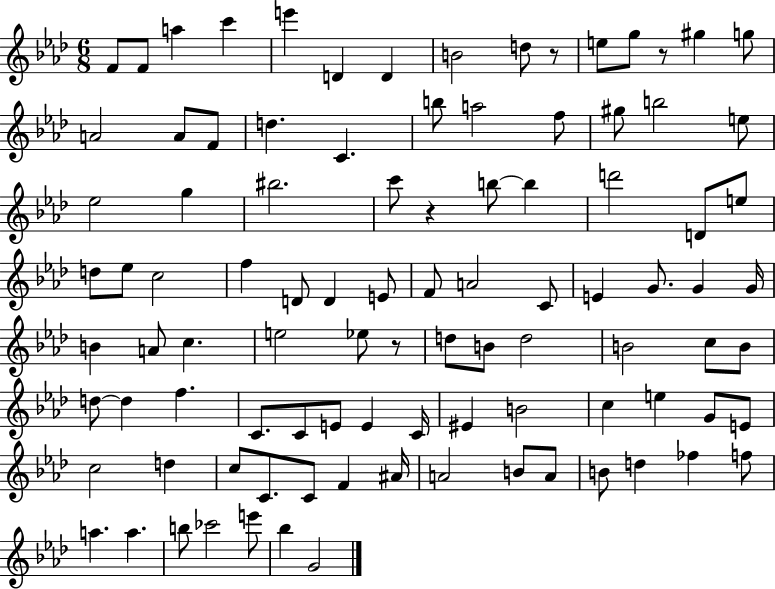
F4/e F4/e A5/q C6/q E6/q D4/q D4/q B4/h D5/e R/e E5/e G5/e R/e G#5/q G5/e A4/h A4/e F4/e D5/q. C4/q. B5/e A5/h F5/e G#5/e B5/h E5/e Eb5/h G5/q B#5/h. C6/e R/q B5/e B5/q D6/h D4/e E5/e D5/e Eb5/e C5/h F5/q D4/e D4/q E4/e F4/e A4/h C4/e E4/q G4/e. G4/q G4/s B4/q A4/e C5/q. E5/h Eb5/e R/e D5/e B4/e D5/h B4/h C5/e B4/e D5/e D5/q F5/q. C4/e. C4/e E4/e E4/q C4/s E#4/q B4/h C5/q E5/q G4/e E4/e C5/h D5/q C5/e C4/e. C4/e F4/q A#4/s A4/h B4/e A4/e B4/e D5/q Fb5/q F5/e A5/q. A5/q. B5/e Cb6/h E6/e Bb5/q G4/h